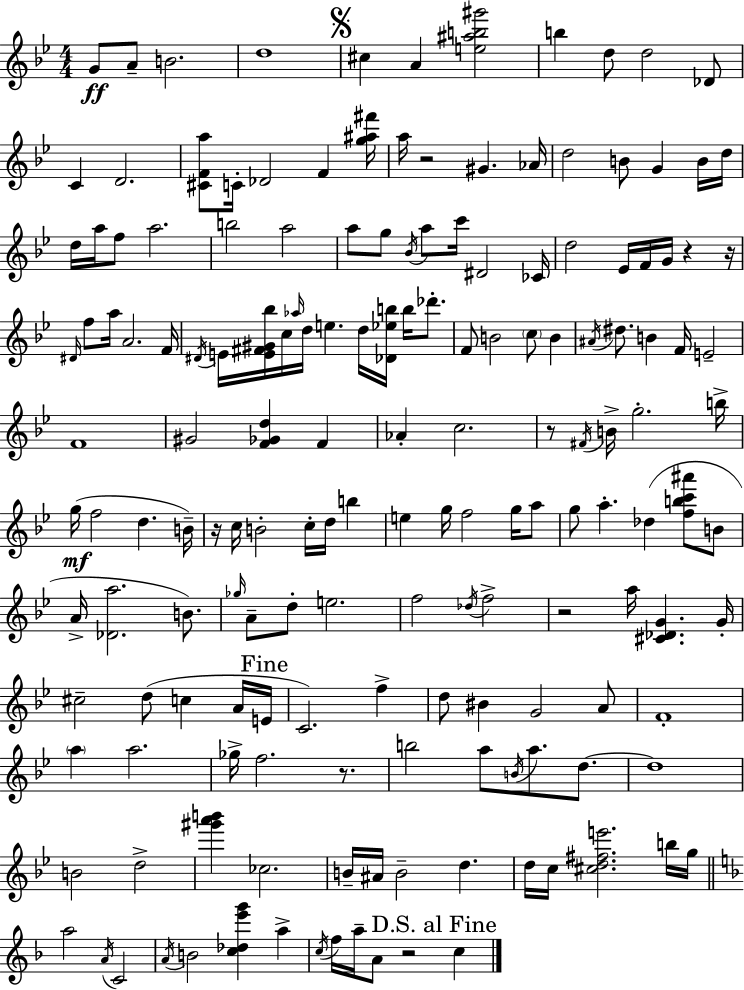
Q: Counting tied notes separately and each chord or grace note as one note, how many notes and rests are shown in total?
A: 165